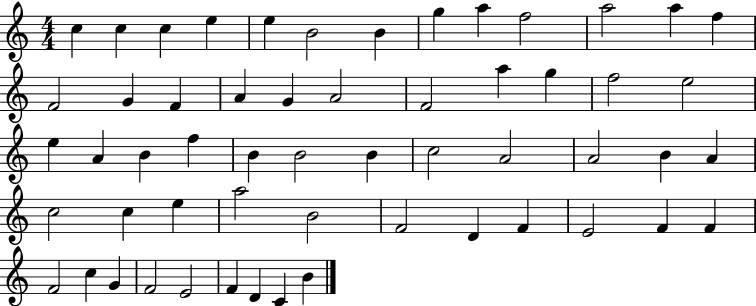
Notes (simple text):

C5/q C5/q C5/q E5/q E5/q B4/h B4/q G5/q A5/q F5/h A5/h A5/q F5/q F4/h G4/q F4/q A4/q G4/q A4/h F4/h A5/q G5/q F5/h E5/h E5/q A4/q B4/q F5/q B4/q B4/h B4/q C5/h A4/h A4/h B4/q A4/q C5/h C5/q E5/q A5/h B4/h F4/h D4/q F4/q E4/h F4/q F4/q F4/h C5/q G4/q F4/h E4/h F4/q D4/q C4/q B4/q